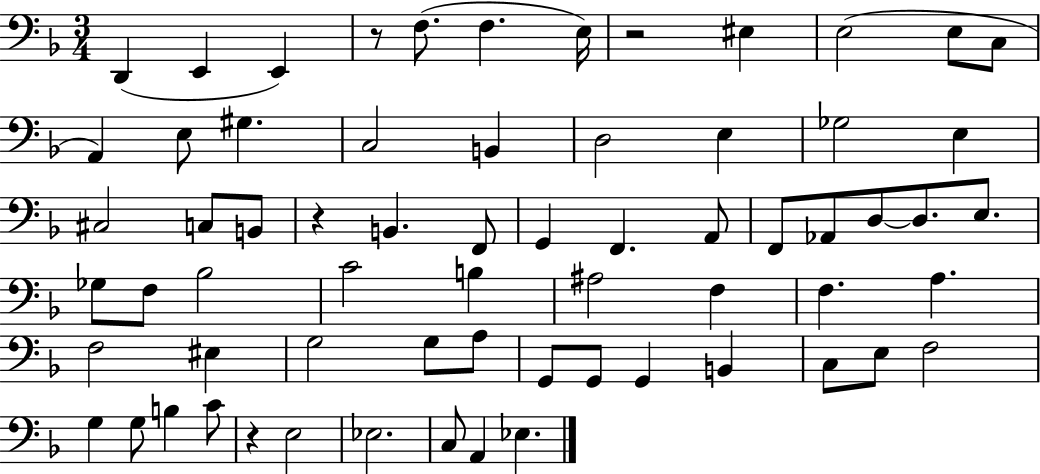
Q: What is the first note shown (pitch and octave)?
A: D2